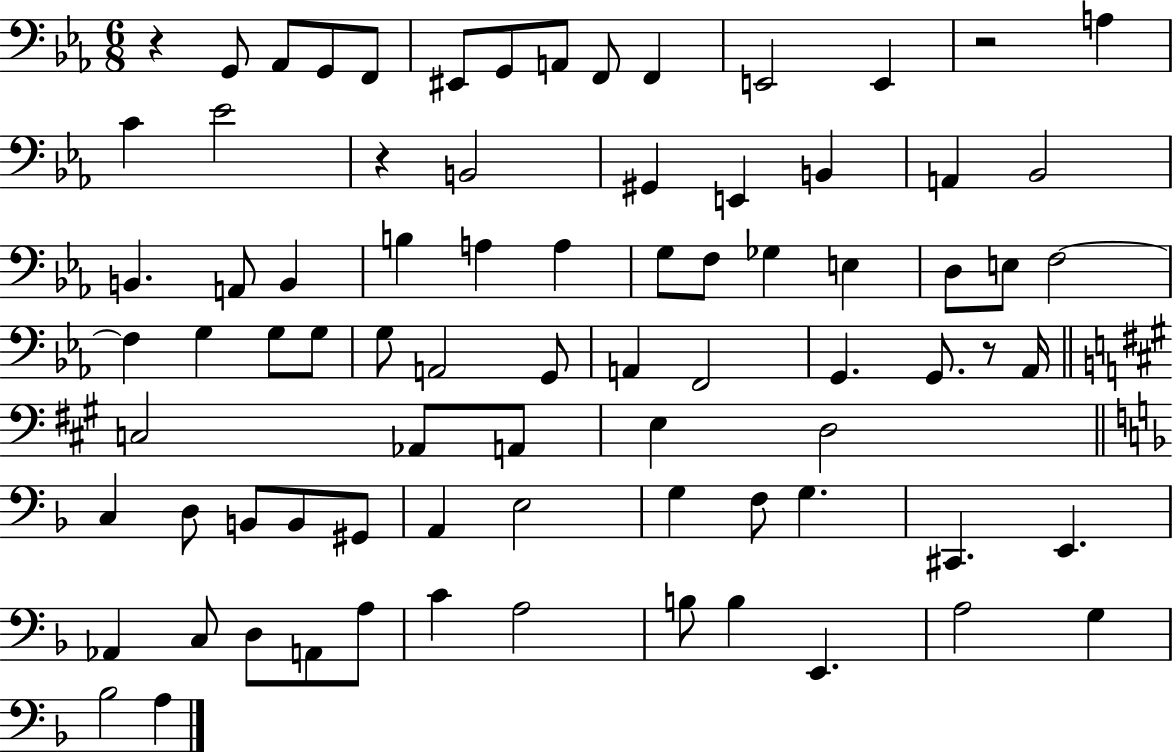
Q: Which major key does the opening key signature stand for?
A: Eb major